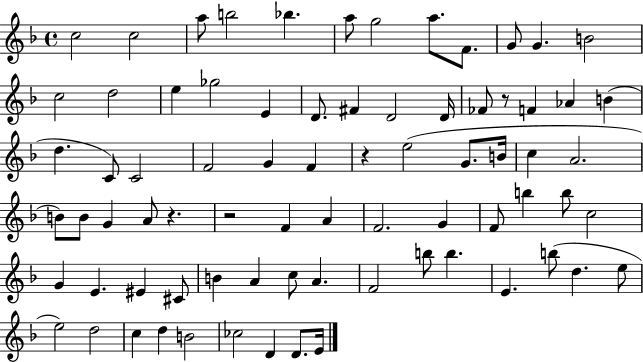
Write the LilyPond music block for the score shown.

{
  \clef treble
  \time 4/4
  \defaultTimeSignature
  \key f \major
  c''2 c''2 | a''8 b''2 bes''4. | a''8 g''2 a''8. f'8. | g'8 g'4. b'2 | \break c''2 d''2 | e''4 ges''2 e'4 | d'8. fis'4 d'2 d'16 | fes'8 r8 f'4 aes'4 b'4( | \break d''4. c'8) c'2 | f'2 g'4 f'4 | r4 e''2( g'8. b'16 | c''4 a'2. | \break b'8) b'8 g'4 a'8 r4. | r2 f'4 a'4 | f'2. g'4 | f'8 b''4 b''8 c''2 | \break g'4 e'4. eis'4 cis'8 | b'4 a'4 c''8 a'4. | f'2 b''8 b''4. | e'4. b''8( d''4. e''8 | \break e''2) d''2 | c''4 d''4 b'2 | ces''2 d'4 d'8. e'16 | \bar "|."
}